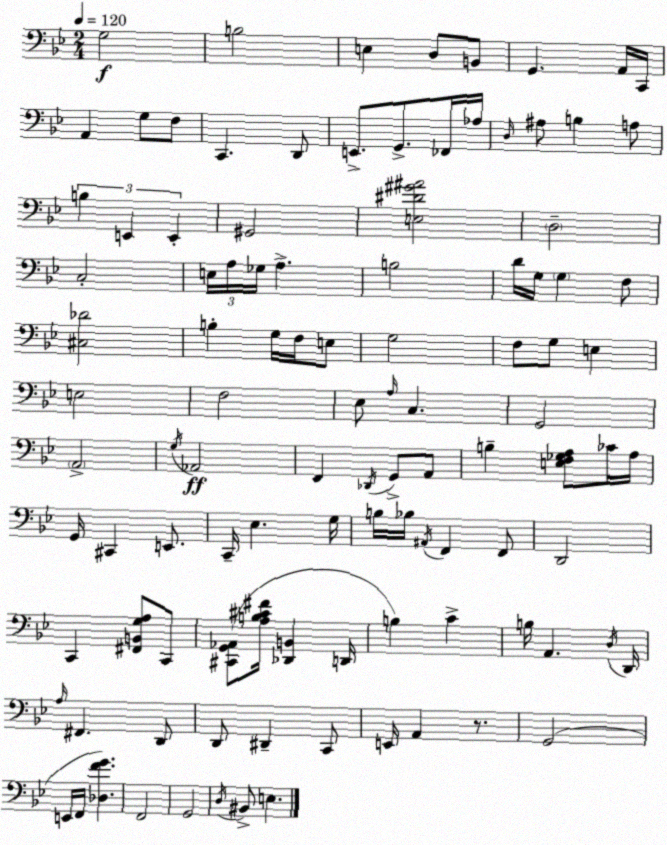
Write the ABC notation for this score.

X:1
T:
M:2/4
L:1/8
Q:1/4=120
K:Bb clef=bass
!f!G,4 | =B,4 | =E,2 D, =B,, | G,,3 A,,/2 C,,/2 |
A,,2 G, F, | C,,3 D,, | !accent!=E,,3/2 !accent!G,,3/2 _F,,/2 _A,/2 | {D,/2} ^A, =B,2 =A, |
(3=B,2 =E,,2 .=E,,2 | ^G,,4 | [=E,^D^G^A]4 | !tenuto!D,4 |
.C,4 | (3=E,/2 A,/2 _G,/2 !accent!A,3 | =B,4 | D/2 G,/2 G,2 F, |
[^C,_D]4 | .=B,2 G,/2 F,/2 =E, | G,4 | F, G, =E,2 |
=E,4 | F,4 | E, {A,/2} C,3 | G,,4 |
!accent!A,,4 | {/G,/2} !ff!_A,,4 | F,,2 {/_D,,/2} !accent!G,, A,, | !tenuto!=B,2 [=E,F,_G,A,] _C/2 A,/2 |
G,,/2 ^C,,2 =E,,3/2 | !tenuto!C,,/2 E,3 G,/2 | =B,/2 _B,/2 {/^A,,/2} F,,2 F,, | D,,4 |
C,,2 [^F,,=B,,G,A,] C,, | ([^C,,G,,_A,,] [=A,=B,^C^F]/2 [_D,,=B,,]2 =D,,/2 | =B,2) !accent!C2 | =B,/2 A,,3 {/D,/2} D,,/2 |
{A,/2} ^F,,3 D,, | D,, !tenuto!^D,,2 C,, | =E,,/2 A,,2 z3/2 | (G,,4 |
=E,,/2 F,,/2 [_D,FG]3) | F,,4 | G,,4 | {/D,/2} !accent!^B,, =E,3 |]